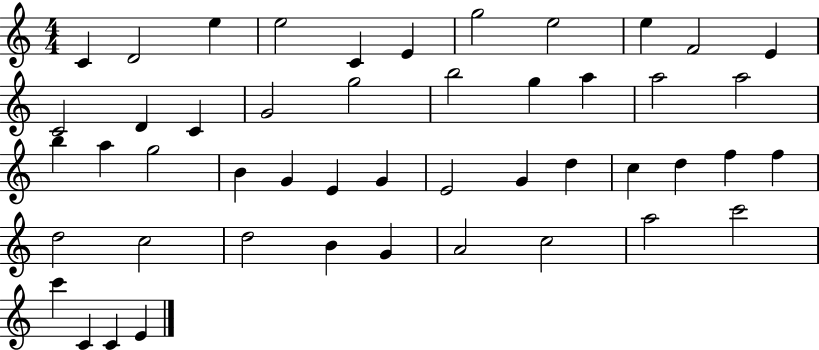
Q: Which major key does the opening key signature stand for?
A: C major